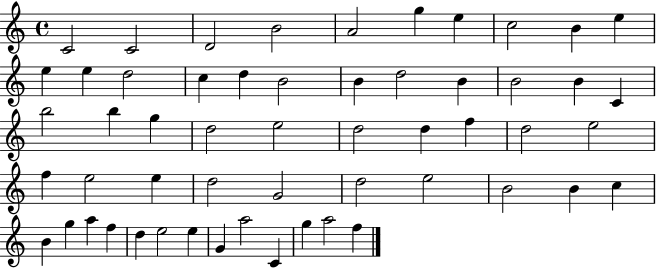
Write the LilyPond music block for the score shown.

{
  \clef treble
  \time 4/4
  \defaultTimeSignature
  \key c \major
  c'2 c'2 | d'2 b'2 | a'2 g''4 e''4 | c''2 b'4 e''4 | \break e''4 e''4 d''2 | c''4 d''4 b'2 | b'4 d''2 b'4 | b'2 b'4 c'4 | \break b''2 b''4 g''4 | d''2 e''2 | d''2 d''4 f''4 | d''2 e''2 | \break f''4 e''2 e''4 | d''2 g'2 | d''2 e''2 | b'2 b'4 c''4 | \break b'4 g''4 a''4 f''4 | d''4 e''2 e''4 | g'4 a''2 c'4 | g''4 a''2 f''4 | \break \bar "|."
}